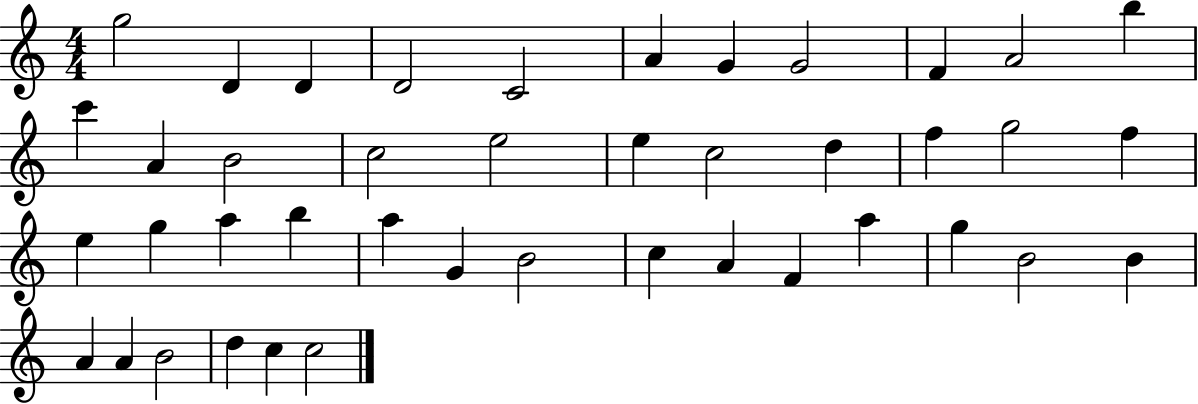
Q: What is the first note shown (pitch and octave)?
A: G5